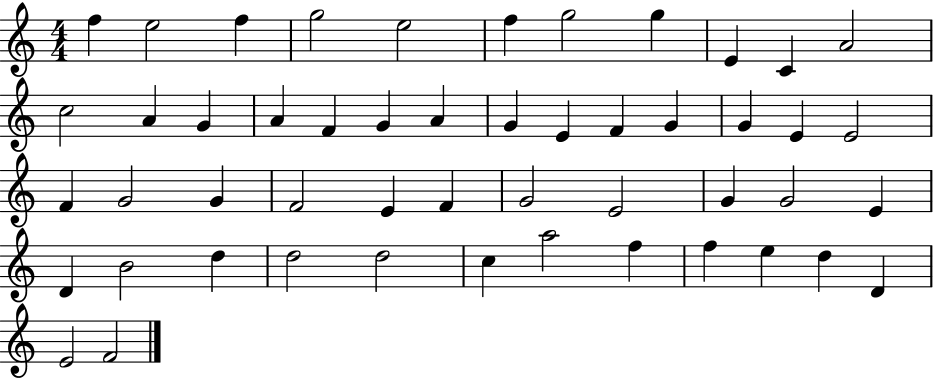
F5/q E5/h F5/q G5/h E5/h F5/q G5/h G5/q E4/q C4/q A4/h C5/h A4/q G4/q A4/q F4/q G4/q A4/q G4/q E4/q F4/q G4/q G4/q E4/q E4/h F4/q G4/h G4/q F4/h E4/q F4/q G4/h E4/h G4/q G4/h E4/q D4/q B4/h D5/q D5/h D5/h C5/q A5/h F5/q F5/q E5/q D5/q D4/q E4/h F4/h